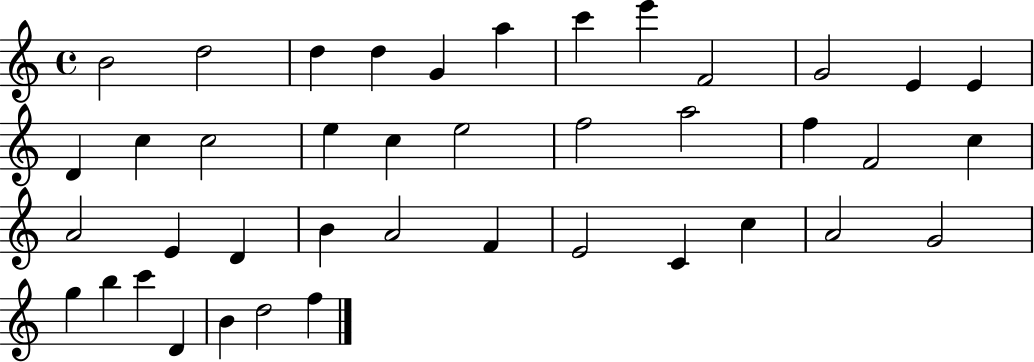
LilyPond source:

{
  \clef treble
  \time 4/4
  \defaultTimeSignature
  \key c \major
  b'2 d''2 | d''4 d''4 g'4 a''4 | c'''4 e'''4 f'2 | g'2 e'4 e'4 | \break d'4 c''4 c''2 | e''4 c''4 e''2 | f''2 a''2 | f''4 f'2 c''4 | \break a'2 e'4 d'4 | b'4 a'2 f'4 | e'2 c'4 c''4 | a'2 g'2 | \break g''4 b''4 c'''4 d'4 | b'4 d''2 f''4 | \bar "|."
}